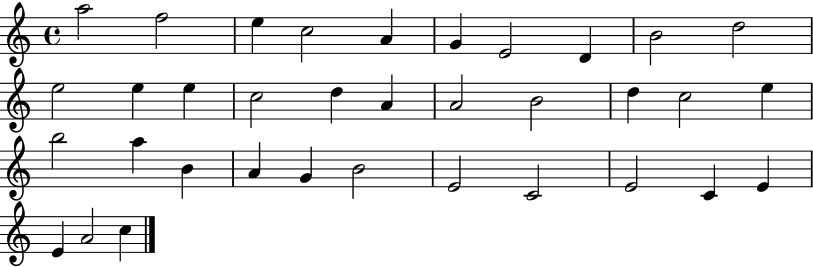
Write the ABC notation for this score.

X:1
T:
M:C
L:1/8
K:C
a4 f4 | e2 c4 A2 | G2 E4 D2 | B4 d4 |
e4 e2 e2 | c4 d2 A2 | A4 B4 | d2 c4 e2 |
b4 a2 B2 | A2 G2 B4 | E4 C4 | E4 C2 E2 |
E2 A4 c2 |]